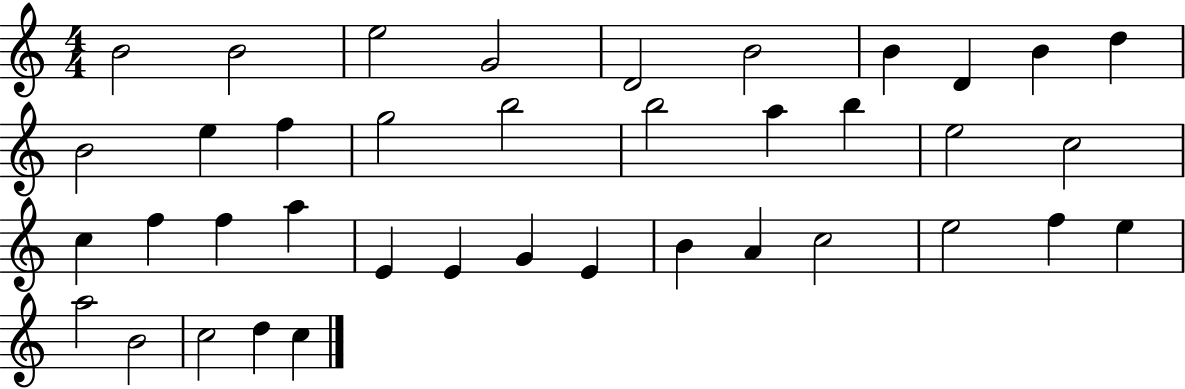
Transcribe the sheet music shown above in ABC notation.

X:1
T:
M:4/4
L:1/8
K:C
B4 B4 | e4 G4 | D4 B4 | B2 D2 B2 d2 |
B4 e2 f2 | g4 b4 | b4 a2 b2 | e4 c4 |
c2 f2 f2 a2 | E2 E2 G2 E2 | B2 A2 c4 | e4 f2 e2 |
a4 B4 | c4 d2 c2 |]